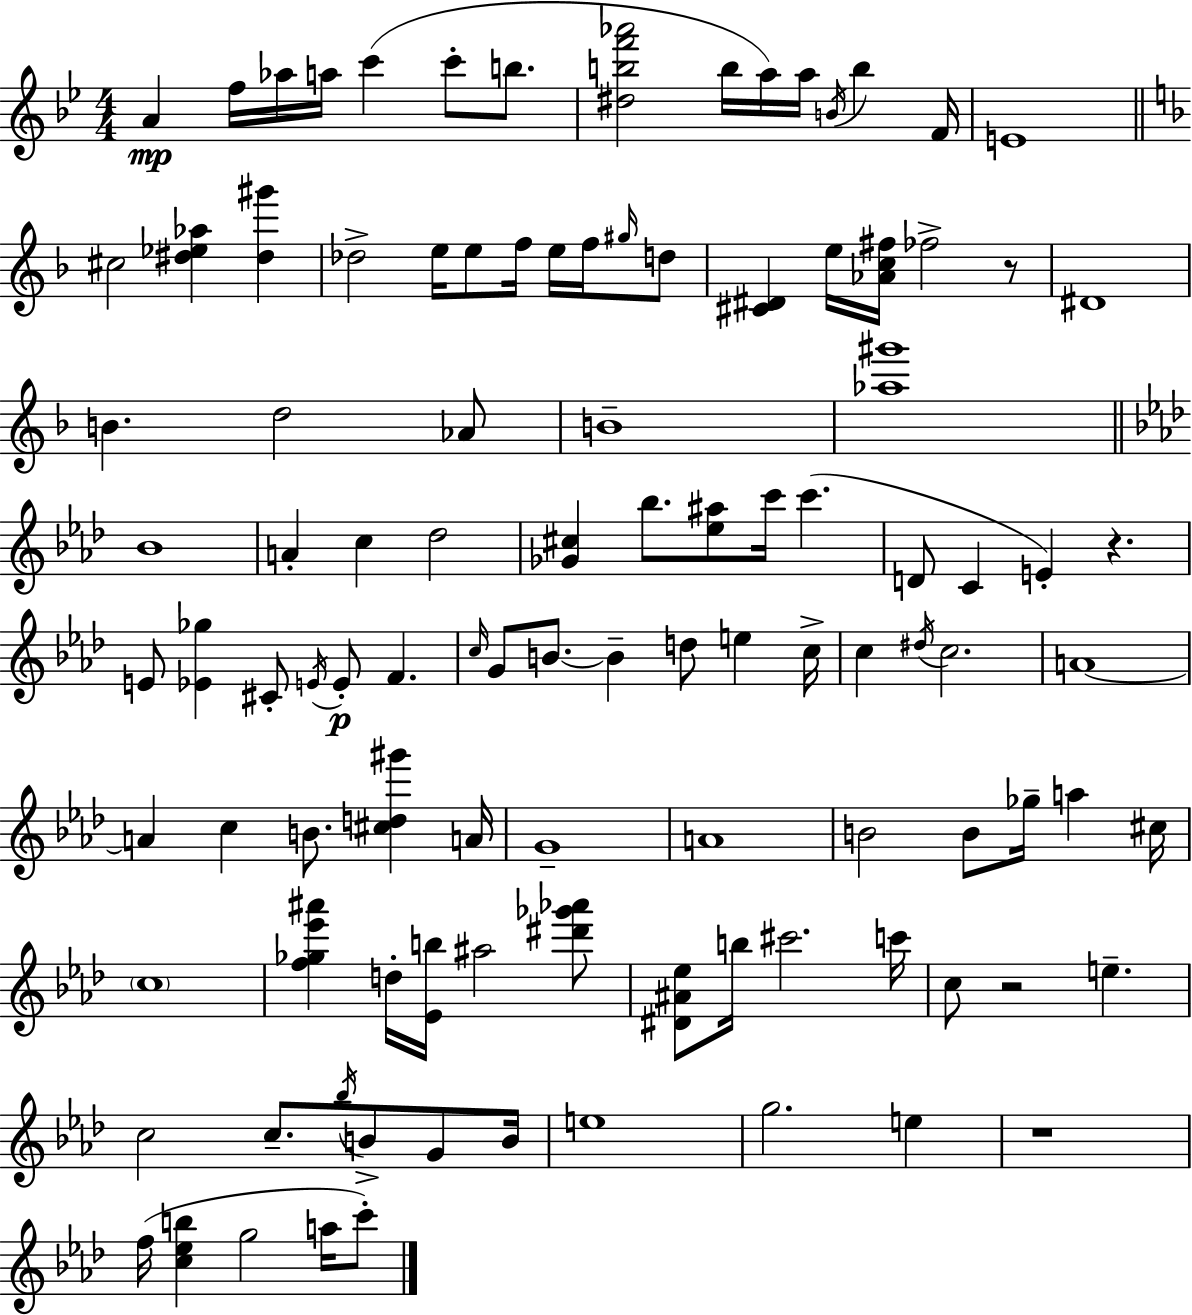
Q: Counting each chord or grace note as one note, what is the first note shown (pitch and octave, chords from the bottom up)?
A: A4